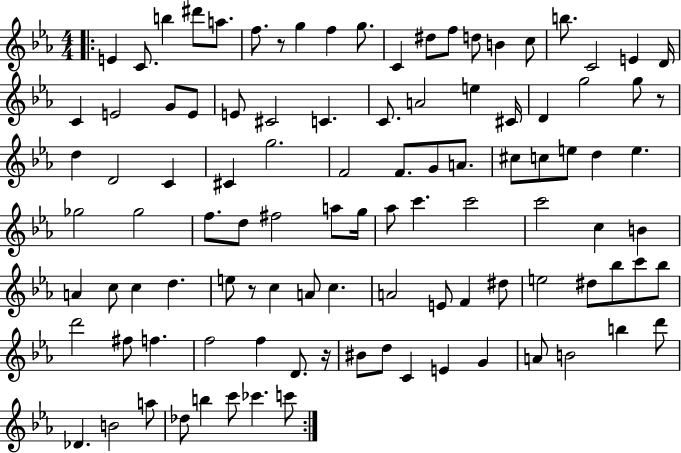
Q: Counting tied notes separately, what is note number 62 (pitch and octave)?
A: C5